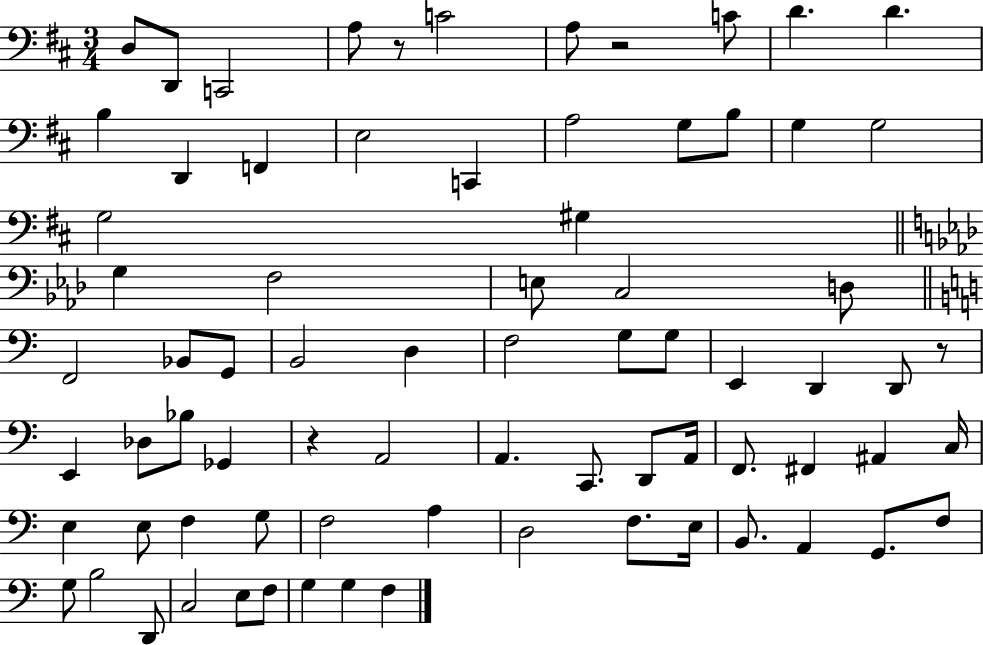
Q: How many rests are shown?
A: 4